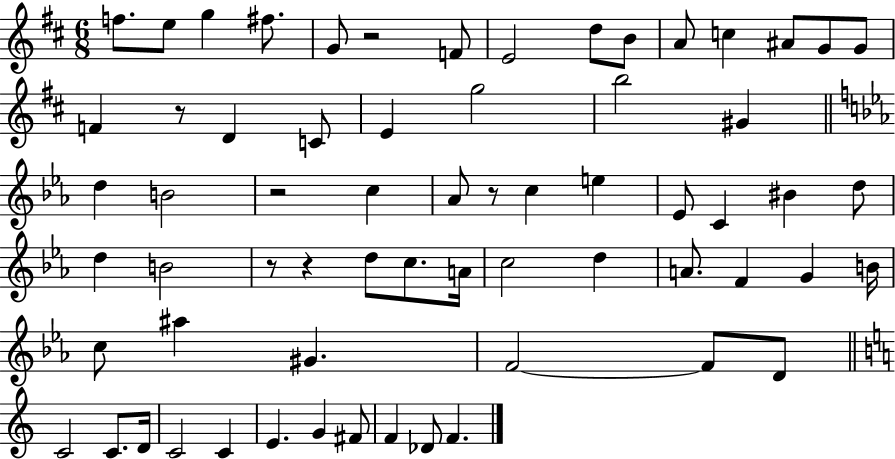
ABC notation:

X:1
T:
M:6/8
L:1/8
K:D
=f3/2 e g2 ^f3/2 | G z4 =F | E4 d B | A =c2 ^A G G |
=F2 z D2 =C | E2 g4 | b4 ^G2 ||
K:Cm
d2 =B4 | z4 c2 | A z c2 =e2 | E C2 ^B2 d |
d2 =B4 | z z2 d c3/2 =A/2 | c4 d2 | =A3/2 F2 G2 =B/2 |
c ^a2 ^G3 | F4- F D ||
K:C
C4 C3/2 D/2 | C4 C2 | E3 G2 ^F | F2 _D F3 |]